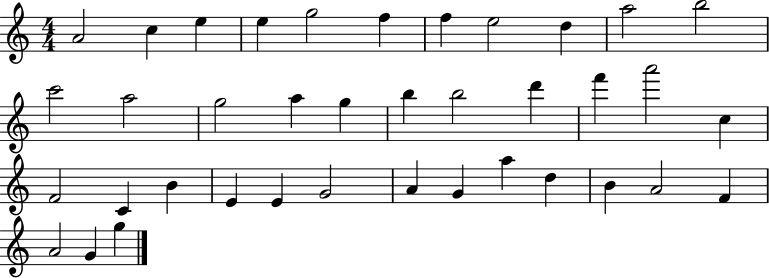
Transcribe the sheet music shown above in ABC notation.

X:1
T:
M:4/4
L:1/8
K:C
A4 c2 e2 | e2 g4 f2 | f2 e4 d2 | a4 b4 |
c'4 a4 | g4 a2 g2 | b2 b4 d'2 | f'2 a'4 c2 |
F4 C2 B2 | E2 E2 G4 | A2 G2 a2 d2 | B2 A4 F2 |
A4 G2 g2 |]